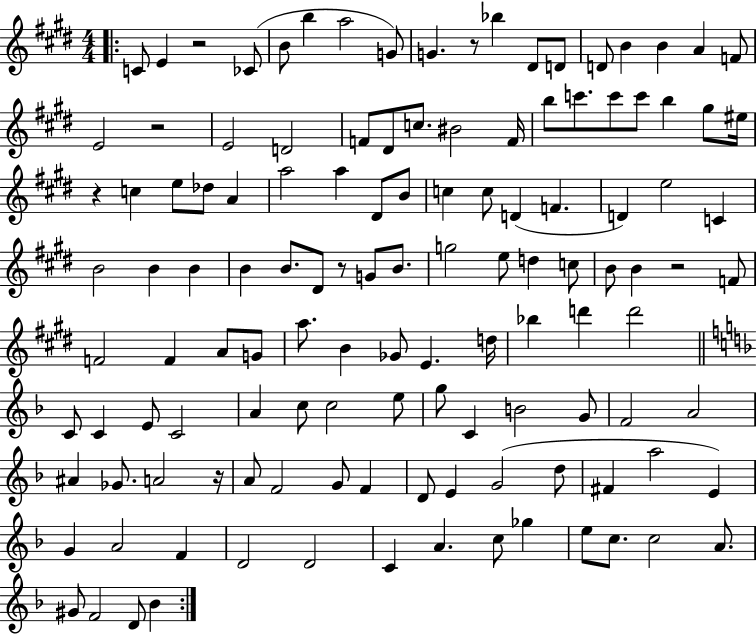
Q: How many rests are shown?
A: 7